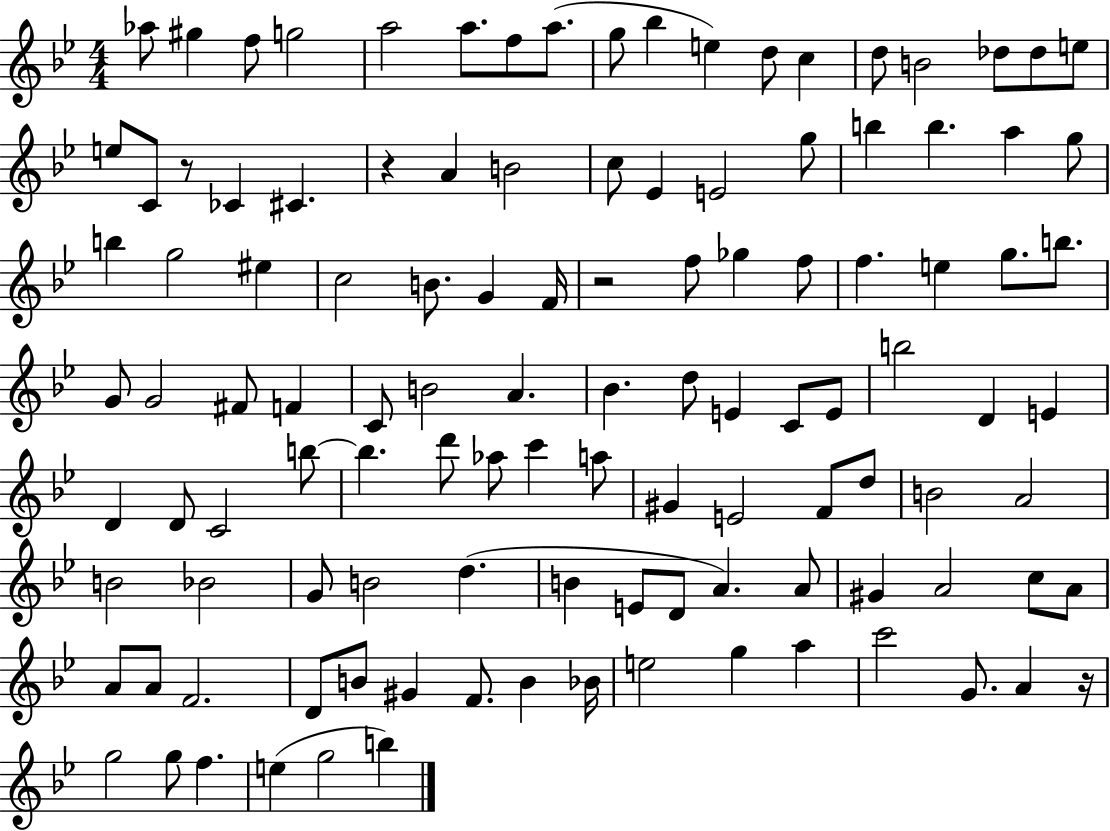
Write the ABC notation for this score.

X:1
T:
M:4/4
L:1/8
K:Bb
_a ^g2 f =g4 | a4 a3/2 f (a3/2 | g b2 =e2) d c2 | d =B4 _d _d =e |
=e C z _C2 ^C3 | z2 A2 =B4 | c E2 =E4 g | =b2 =b3 a2 g |
=b2 g4 ^e2 | c4 =B3/2 G2 F/2 | z4 f _g2 f | f3 =e2 g3/2 =b3/2 |
G G4 ^F =F2 | C =B4 A3 | B3 d =E2 C =E | =b4 D2 =E2 |
D2 D C4 =b- | =b3 d' _a c'2 =a | ^G2 =E4 F d | =B4 A4 |
=B4 _B4 | G =B4 (d3 | =B2 =E D A3) A | ^G2 A4 c A |
A A F6 | D =B ^G2 F3/2 =B2 _B/2 | =e4 g2 a2 | c'4 G3/2 A2 z/2 |
g4 g f3 | (=e2 g4 =b2) |]